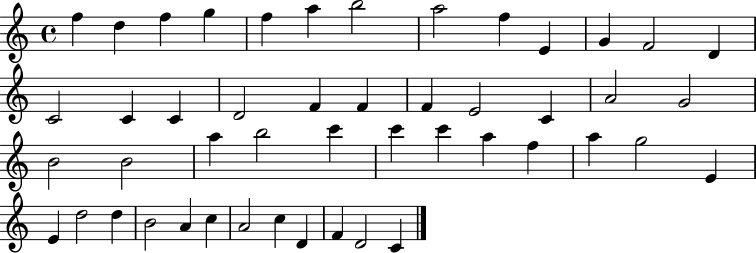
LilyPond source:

{
  \clef treble
  \time 4/4
  \defaultTimeSignature
  \key c \major
  f''4 d''4 f''4 g''4 | f''4 a''4 b''2 | a''2 f''4 e'4 | g'4 f'2 d'4 | \break c'2 c'4 c'4 | d'2 f'4 f'4 | f'4 e'2 c'4 | a'2 g'2 | \break b'2 b'2 | a''4 b''2 c'''4 | c'''4 c'''4 a''4 f''4 | a''4 g''2 e'4 | \break e'4 d''2 d''4 | b'2 a'4 c''4 | a'2 c''4 d'4 | f'4 d'2 c'4 | \break \bar "|."
}